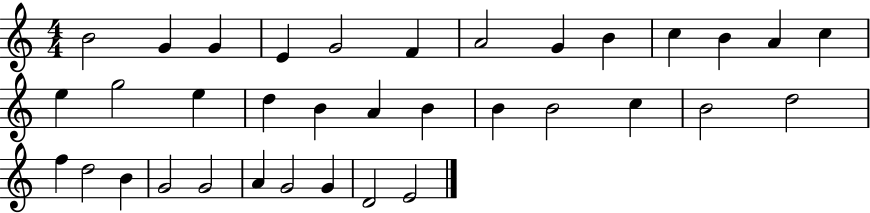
B4/h G4/q G4/q E4/q G4/h F4/q A4/h G4/q B4/q C5/q B4/q A4/q C5/q E5/q G5/h E5/q D5/q B4/q A4/q B4/q B4/q B4/h C5/q B4/h D5/h F5/q D5/h B4/q G4/h G4/h A4/q G4/h G4/q D4/h E4/h